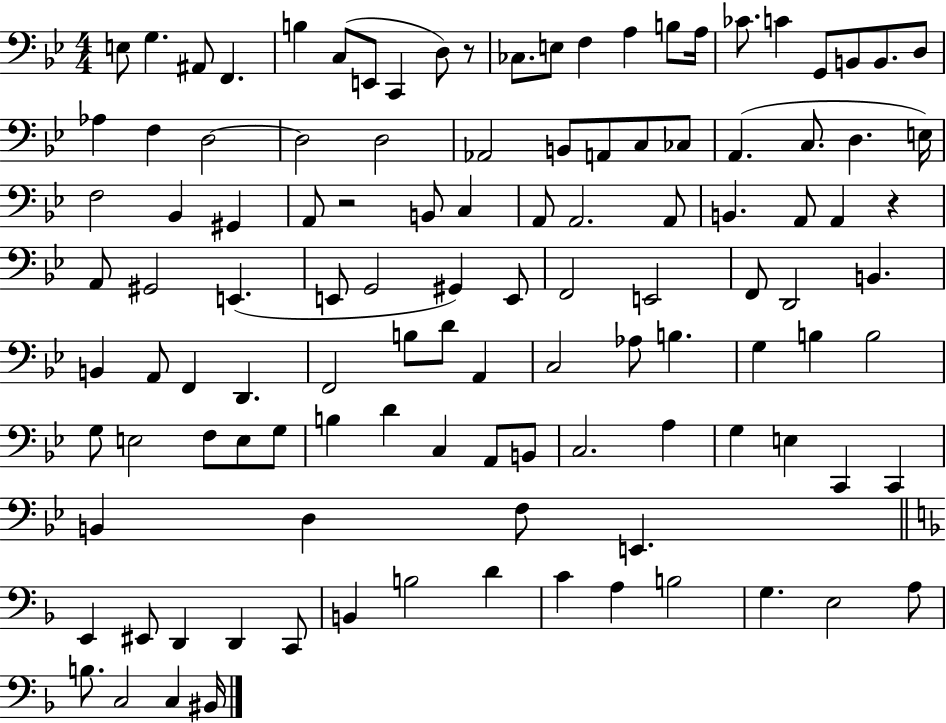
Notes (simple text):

E3/e G3/q. A#2/e F2/q. B3/q C3/e E2/e C2/q D3/e R/e Cb3/e. E3/e F3/q A3/q B3/e A3/s Cb4/e. C4/q G2/e B2/e B2/e. D3/e Ab3/q F3/q D3/h D3/h D3/h Ab2/h B2/e A2/e C3/e Cb3/e A2/q. C3/e. D3/q. E3/s F3/h Bb2/q G#2/q A2/e R/h B2/e C3/q A2/e A2/h. A2/e B2/q. A2/e A2/q R/q A2/e G#2/h E2/q. E2/e G2/h G#2/q E2/e F2/h E2/h F2/e D2/h B2/q. B2/q A2/e F2/q D2/q. F2/h B3/e D4/e A2/q C3/h Ab3/e B3/q. G3/q B3/q B3/h G3/e E3/h F3/e E3/e G3/e B3/q D4/q C3/q A2/e B2/e C3/h. A3/q G3/q E3/q C2/q C2/q B2/q D3/q F3/e E2/q. E2/q E#2/e D2/q D2/q C2/e B2/q B3/h D4/q C4/q A3/q B3/h G3/q. E3/h A3/e B3/e. C3/h C3/q B#2/s